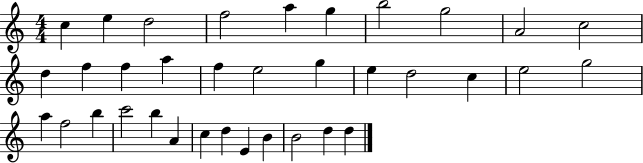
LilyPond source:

{
  \clef treble
  \numericTimeSignature
  \time 4/4
  \key c \major
  c''4 e''4 d''2 | f''2 a''4 g''4 | b''2 g''2 | a'2 c''2 | \break d''4 f''4 f''4 a''4 | f''4 e''2 g''4 | e''4 d''2 c''4 | e''2 g''2 | \break a''4 f''2 b''4 | c'''2 b''4 a'4 | c''4 d''4 e'4 b'4 | b'2 d''4 d''4 | \break \bar "|."
}